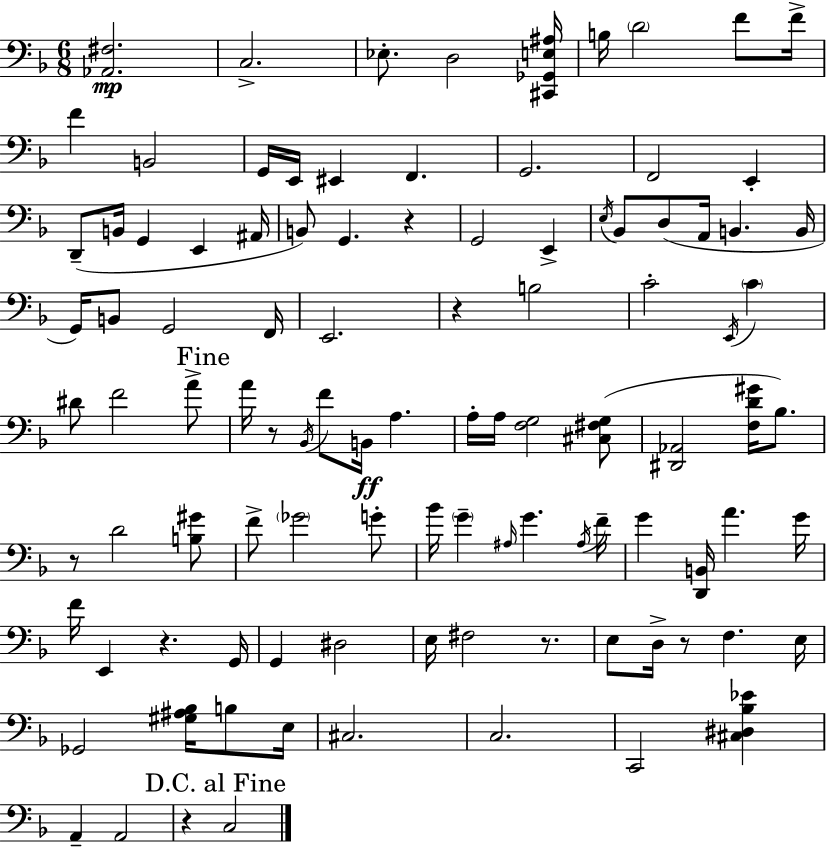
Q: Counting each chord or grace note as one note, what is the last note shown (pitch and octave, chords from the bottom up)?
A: C3